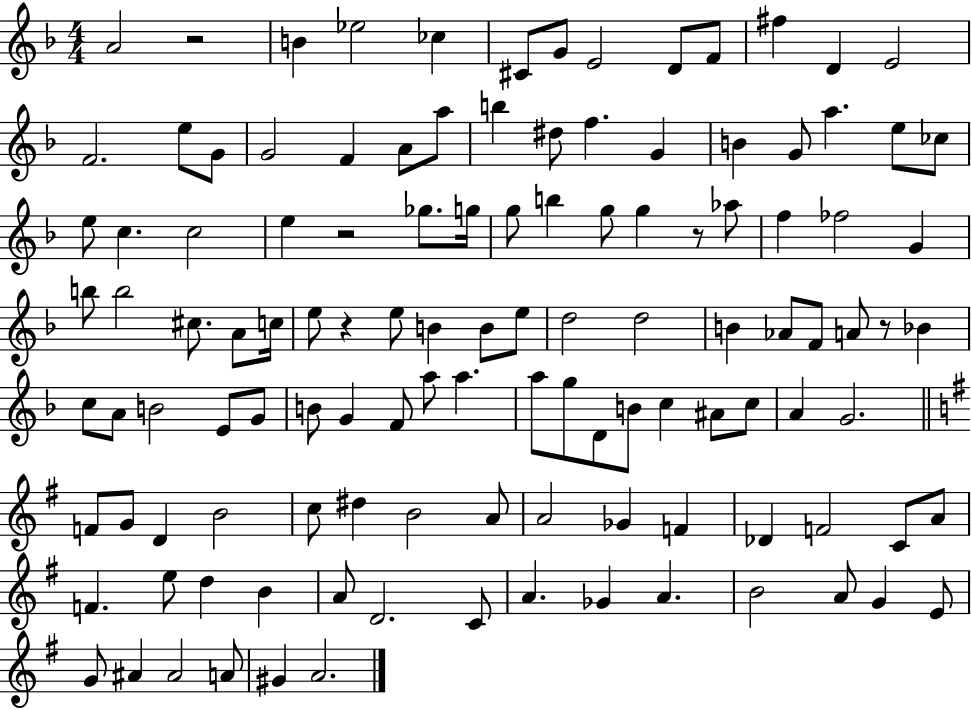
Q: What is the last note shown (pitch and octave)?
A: A4